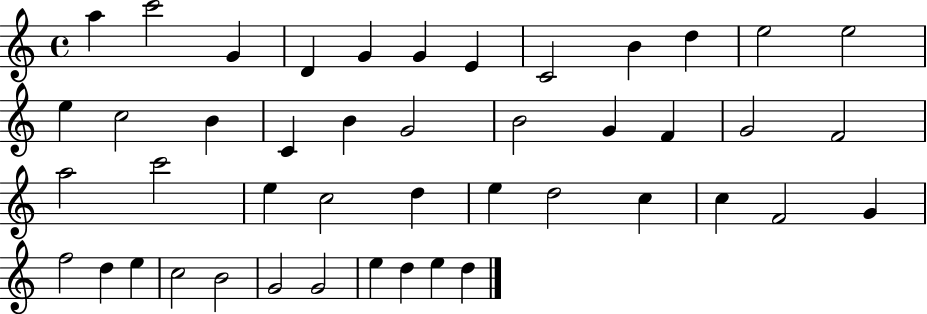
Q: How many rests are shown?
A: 0